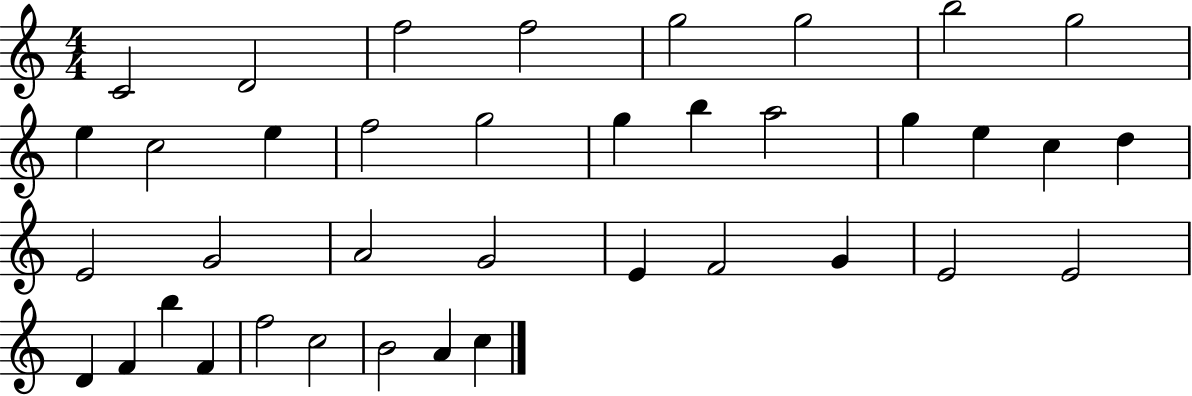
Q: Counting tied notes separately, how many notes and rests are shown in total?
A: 38